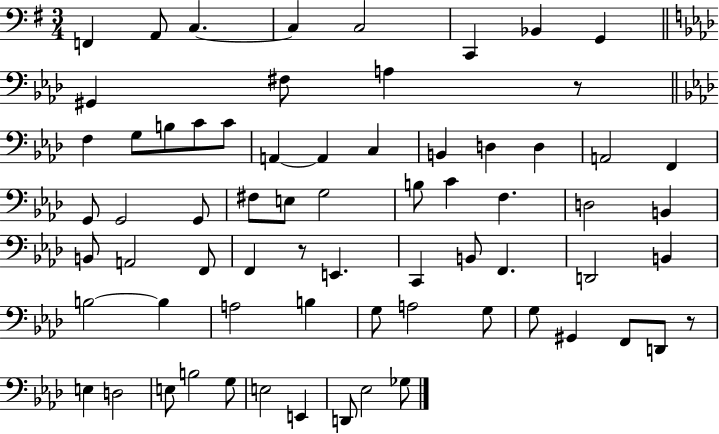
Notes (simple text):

F2/q A2/e C3/q. C3/q C3/h C2/q Bb2/q G2/q G#2/q F#3/e A3/q R/e F3/q G3/e B3/e C4/e C4/e A2/q A2/q C3/q B2/q D3/q D3/q A2/h F2/q G2/e G2/h G2/e F#3/e E3/e G3/h B3/e C4/q F3/q. D3/h B2/q B2/e A2/h F2/e F2/q R/e E2/q. C2/q B2/e F2/q. D2/h B2/q B3/h B3/q A3/h B3/q G3/e A3/h G3/e G3/e G#2/q F2/e D2/e R/e E3/q D3/h E3/e B3/h G3/e E3/h E2/q D2/e Eb3/h Gb3/e